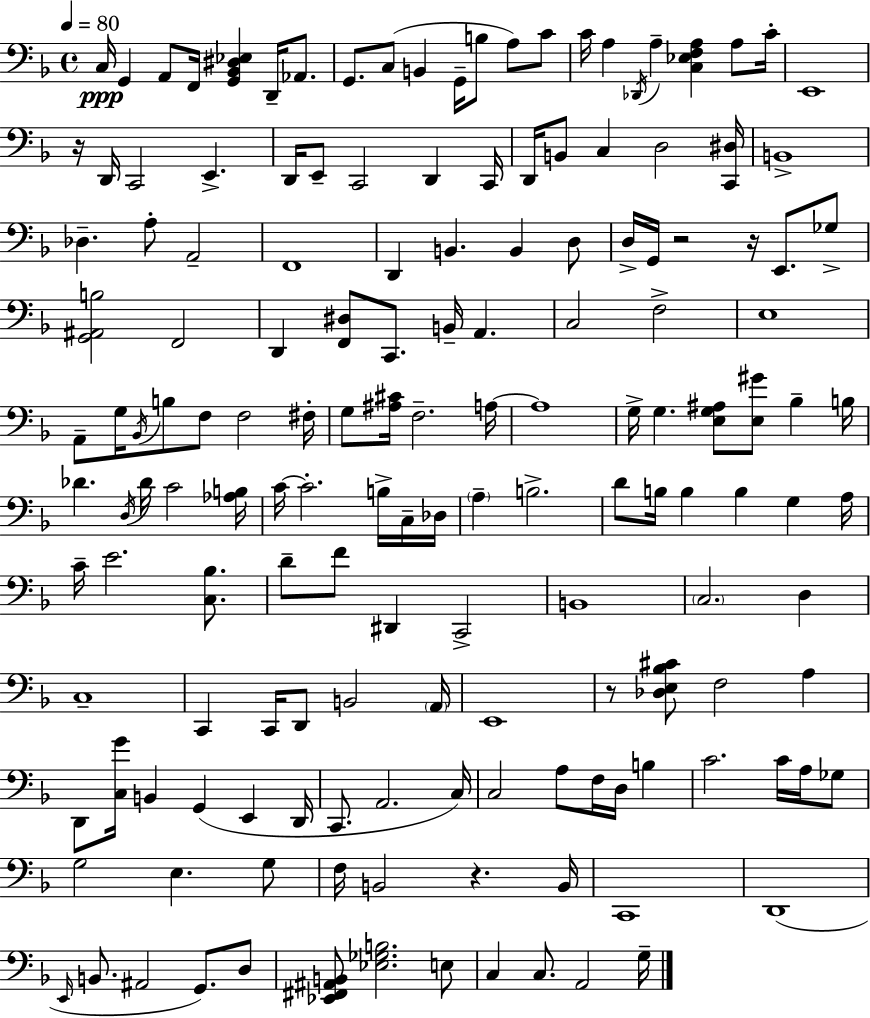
X:1
T:
M:C
L:1/8
Q:1/4=80
K:F clef=bass
!ppp!C,/2 G,,2 A,, F,,/2 [G,,B,,^D,_E,]2 !tenuto!=D,,/2 _A,,3/2 | G,,3/2 (C, =B,,2 !tenuto!G,,/2 =B, A,) C | C/2 A,2 {/_D,,/2} !tenuto!A,2 [C,_E,F,A,]2 A, .C/2 | E,,8 |
z/2 D,,/2 C,,4 !accent!E,,3 | D,,/2 !tenuto!E,, C,,4 D,,2 C,,/2 | D,,/2 =B,, C,2 D,4 [C,,^D,]/2 | !accent!=B,,8 |
!tenuto!_D,3 .A, !tenuto!A,,4 | F,,8 | D,,2 =B,,3 =B,,2 D, | !accent!D,/2 G,,/2 z4 z/2 E,,3/2 !accent!_G, |
[G,,^A,,=B,]4 F,,4 | D,,2 [F,,^D,] C,,3/2 !tenuto!=B,,/2 A,,3 | C,4 !accent!F,4 | E,8 |
!tenuto!A,, G,/2 {/B,,/2} =B, F, F,4 .^F,/2 | G, [^A,^C]/2 !tenuto!F,6 =A,/2- | A,8 | !accent!G,/2 G,3 [E,G,^A,] [E,^G] !tenuto!B,2 =B,/2 |
_D3 {/=D,/2} _D/2 C4 [_A,=B,]/2 | C/2- .C6 !accent!=B,/2 !tenuto!C,/2 _D,/2 | !tenuto!A,2 !accent!=B,6 | D =B,/2 =B,2 =B,2 G,2 A,/2 |
!tenuto!C/2 E6 [C,B,]3/2 | !tenuto!D F ^D,,2 !accent!C,,4 | =B,,8 | C,6 D,2 |
!tenuto!C,8 | C,,2 C,,/2 D,, =B,,4 A,,/2 | E,,8 | z [_D,E,B,^C] F,4 A,2 |
D,, [C,G]/2 =B,,2 (G,,2 E,,2 D,,/2 | C,,3/2 A,,6 C,/2) | C,4 A, F,/2 D,/2 =B,2 | C6 C/2 A,/2 _G, |
G,4 E,3 G, | F,/2 =B,,4 z3 =B,,/2 | C,,8 | (D,,8 |
{E,,/2} =B,,3/2 ^A,,4 G,,3/2) D, | [_E,,^F,,^A,,=B,,] [_E,_G,=B,]6 =E, | C,2 C,3/2 A,,4 !tenuto!G,/2 |]